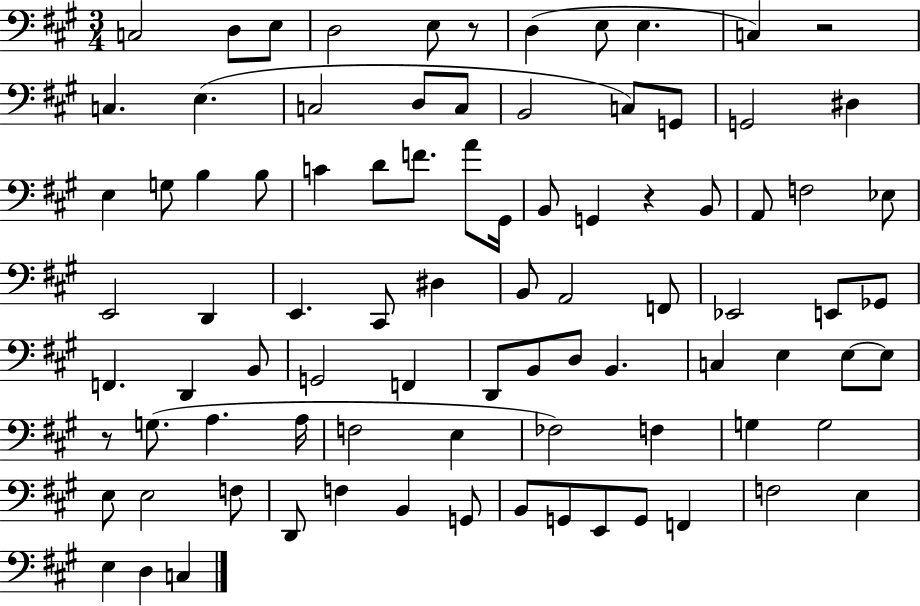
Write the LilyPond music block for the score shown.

{
  \clef bass
  \numericTimeSignature
  \time 3/4
  \key a \major
  c2 d8 e8 | d2 e8 r8 | d4( e8 e4. | c4) r2 | \break c4. e4.( | c2 d8 c8 | b,2 c8) g,8 | g,2 dis4 | \break e4 g8 b4 b8 | c'4 d'8 f'8. a'8 gis,16 | b,8 g,4 r4 b,8 | a,8 f2 ees8 | \break e,2 d,4 | e,4. cis,8 dis4 | b,8 a,2 f,8 | ees,2 e,8 ges,8 | \break f,4. d,4 b,8 | g,2 f,4 | d,8 b,8 d8 b,4. | c4 e4 e8~ e8 | \break r8 g8.( a4. a16 | f2 e4 | fes2) f4 | g4 g2 | \break e8 e2 f8 | d,8 f4 b,4 g,8 | b,8 g,8 e,8 g,8 f,4 | f2 e4 | \break e4 d4 c4 | \bar "|."
}